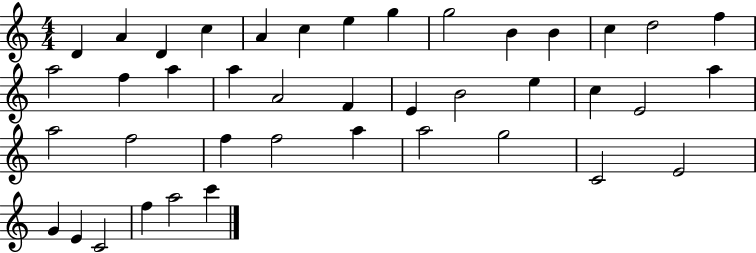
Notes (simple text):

D4/q A4/q D4/q C5/q A4/q C5/q E5/q G5/q G5/h B4/q B4/q C5/q D5/h F5/q A5/h F5/q A5/q A5/q A4/h F4/q E4/q B4/h E5/q C5/q E4/h A5/q A5/h F5/h F5/q F5/h A5/q A5/h G5/h C4/h E4/h G4/q E4/q C4/h F5/q A5/h C6/q